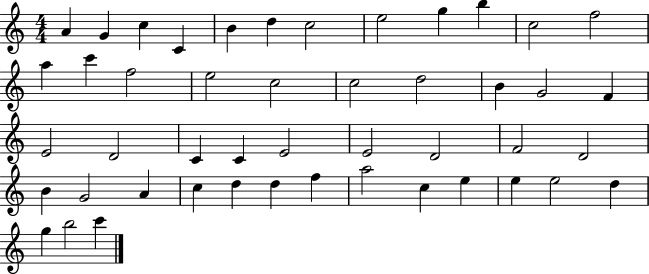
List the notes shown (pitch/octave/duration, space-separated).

A4/q G4/q C5/q C4/q B4/q D5/q C5/h E5/h G5/q B5/q C5/h F5/h A5/q C6/q F5/h E5/h C5/h C5/h D5/h B4/q G4/h F4/q E4/h D4/h C4/q C4/q E4/h E4/h D4/h F4/h D4/h B4/q G4/h A4/q C5/q D5/q D5/q F5/q A5/h C5/q E5/q E5/q E5/h D5/q G5/q B5/h C6/q